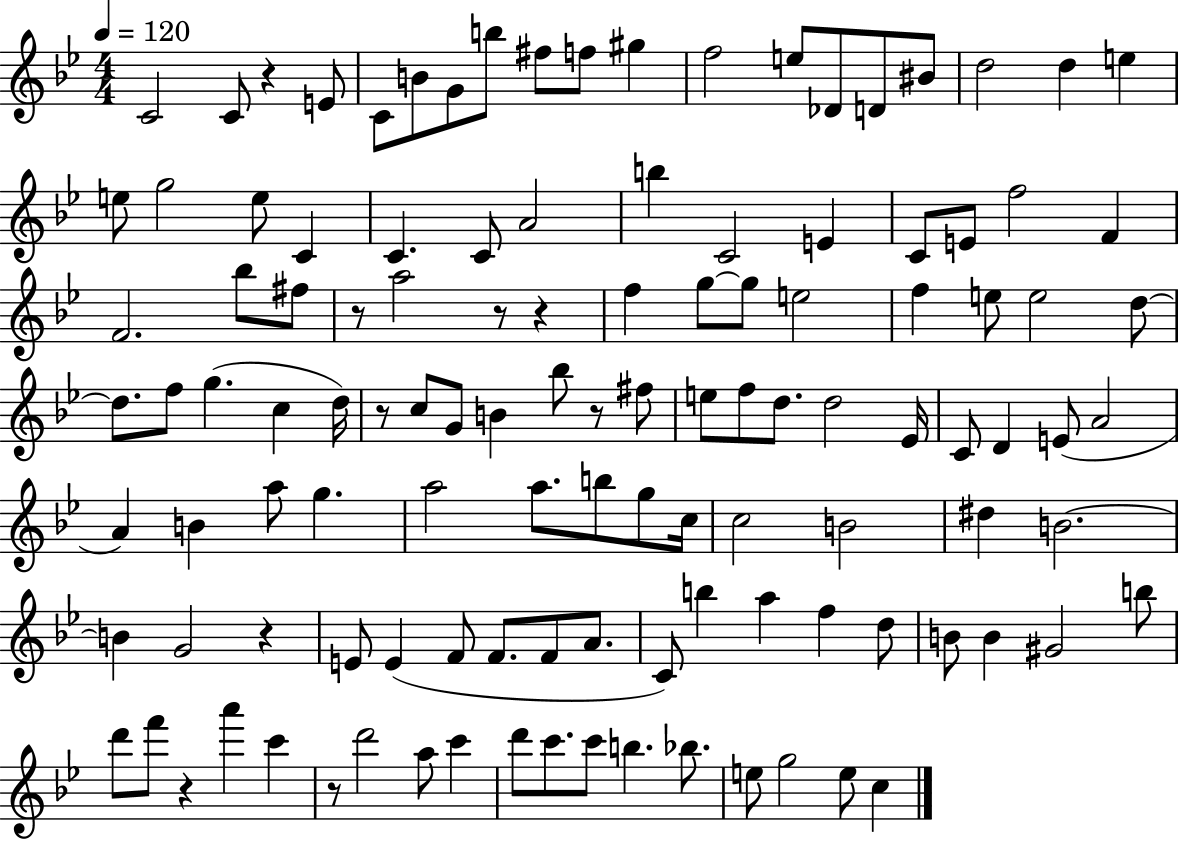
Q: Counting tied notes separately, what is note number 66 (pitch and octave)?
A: A5